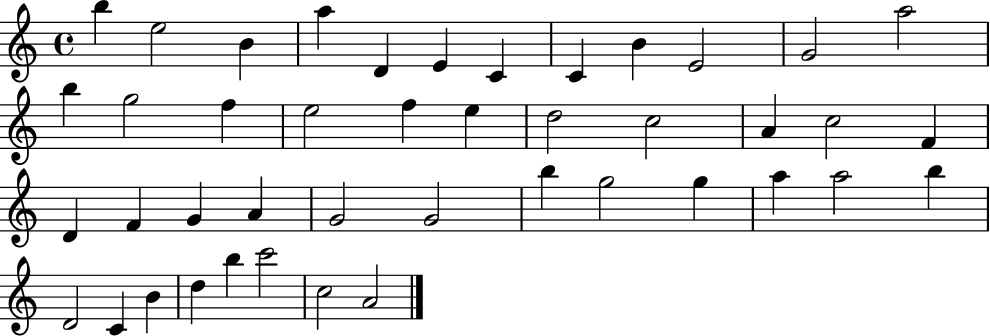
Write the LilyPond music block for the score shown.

{
  \clef treble
  \time 4/4
  \defaultTimeSignature
  \key c \major
  b''4 e''2 b'4 | a''4 d'4 e'4 c'4 | c'4 b'4 e'2 | g'2 a''2 | \break b''4 g''2 f''4 | e''2 f''4 e''4 | d''2 c''2 | a'4 c''2 f'4 | \break d'4 f'4 g'4 a'4 | g'2 g'2 | b''4 g''2 g''4 | a''4 a''2 b''4 | \break d'2 c'4 b'4 | d''4 b''4 c'''2 | c''2 a'2 | \bar "|."
}